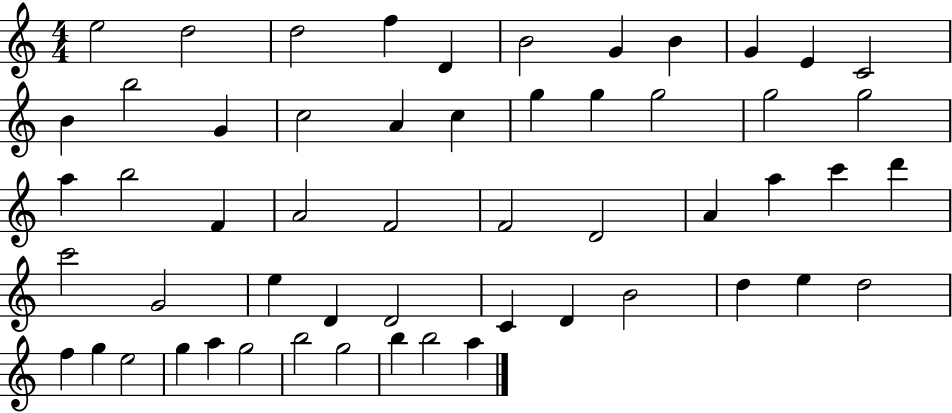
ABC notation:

X:1
T:
M:4/4
L:1/8
K:C
e4 d4 | d4 f2 D2 | B4 G2 B2 | G2 E2 C4 |
B2 b4 G2 | c4 A2 c2 | g2 g2 g4 | g4 g4 |
a2 b4 F2 | A4 F4 | F4 D4 | A2 a2 c'2 d'2 |
c'4 G4 | e2 D2 D4 | C2 D2 B4 | d2 e2 d4 |
f2 g2 e4 | g2 a2 g4 | b4 g4 | b2 b4 a2 |]